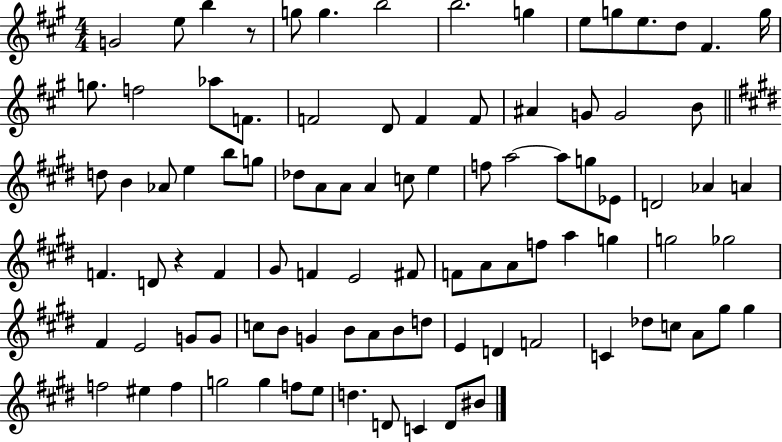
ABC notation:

X:1
T:
M:4/4
L:1/8
K:A
=G4 e b2 z | =g =g3 b4 | b6 =g2 | e =g e3/2 d F3 =g/2 |
=g3/2 =f4 _a =F3/2 | =F4 D =F2 =F | ^A2 =G =G4 B ||
K:E
=d B2 _A e2 b =g | _d A A A2 =c e2 | =f a4- a =g _E | =D4 _A2 =A2 |
=F3 =D z2 =F2 | G =F2 E4 ^F | =F A A =f a2 =g2 | =g4 _g4 |
F2 E4 =G =G | =c B =G2 B A B =d | E2 =D2 =F4 | =C2 _d =c A g g2 |
=f4 ^e2 =f2 | =g4 =g2 =f e | =d3 =D =C2 =D ^B |]